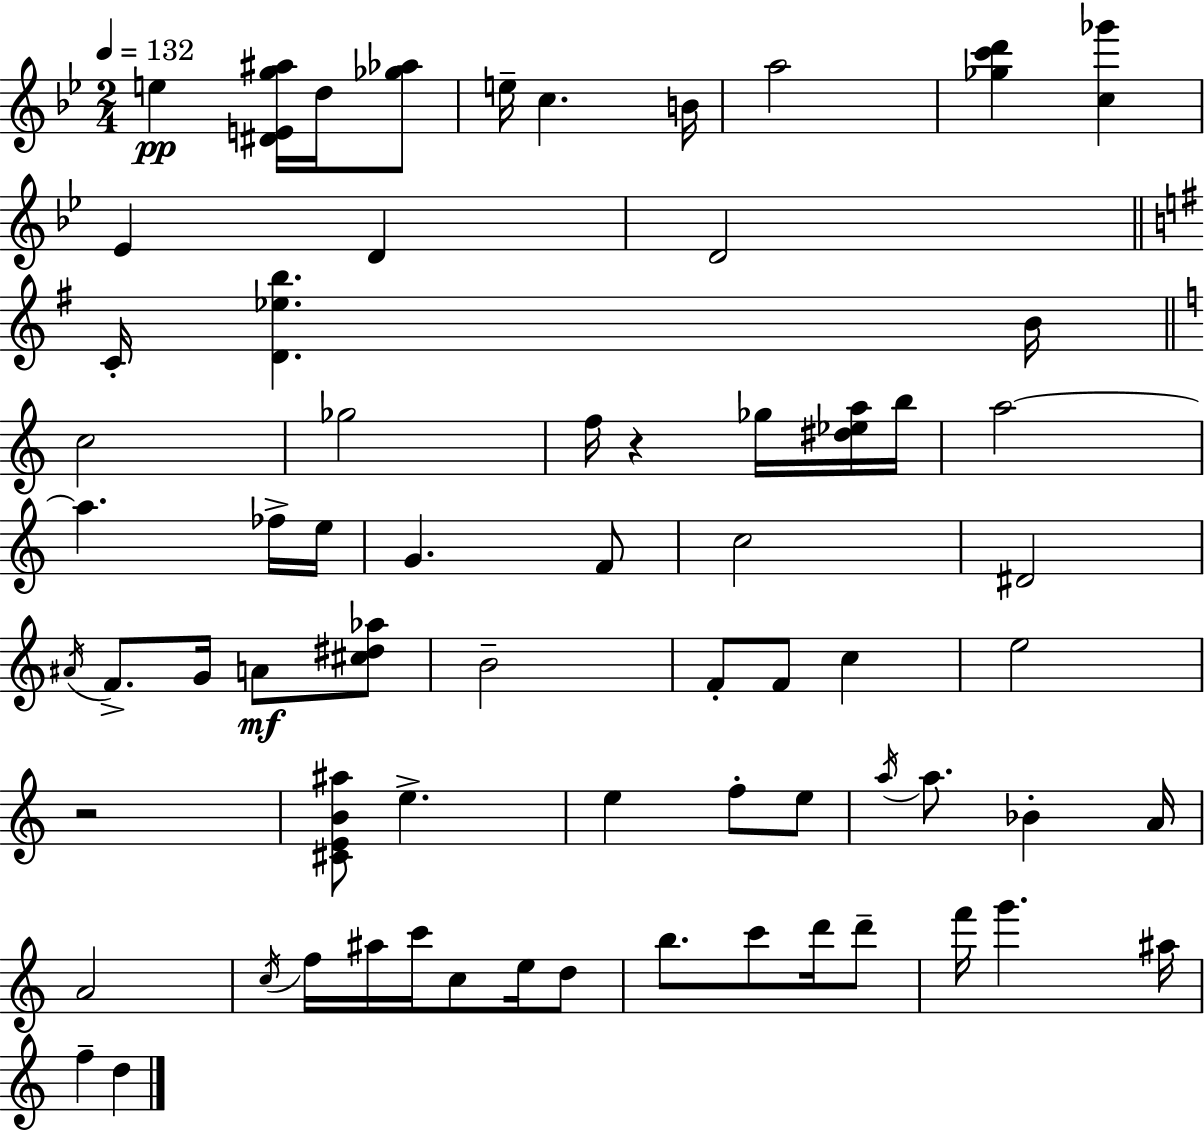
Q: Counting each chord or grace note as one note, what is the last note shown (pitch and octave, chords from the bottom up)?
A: D5